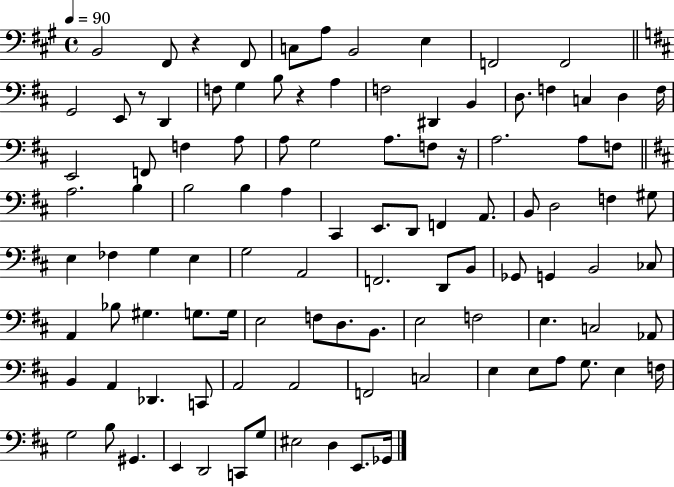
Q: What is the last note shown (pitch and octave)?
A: Gb2